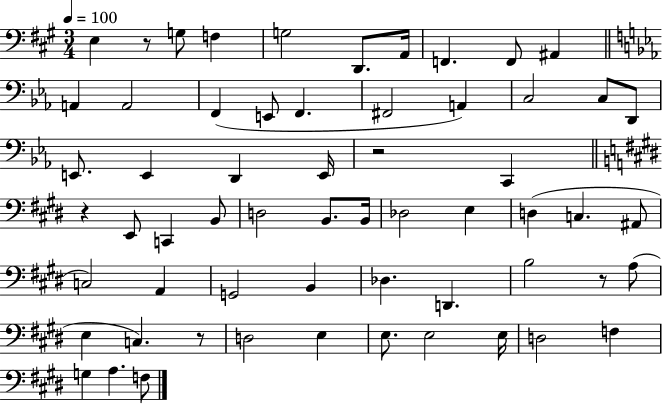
X:1
T:
M:3/4
L:1/8
Q:1/4=100
K:A clef=bass
E,2 z =G, =F,2 | =G,4 D,,3/2 A,,/2 | =F,,3 =F,, ^A,,2 ||
K:Eb clef=bass
=A,,2 =A,,4 | (F,,2 =E,, F,,3 | ^F,,4 =A,,2) | C,4 C, D,, |
=E,,3/2 =E,,2 D,,2 =E,,/2 | z4 C,,2 ||
K:E clef=bass
z2 E,, =C,,2 B,, | =D,4 B,,3/2 B,,/2 | _D,4 E,2 | (=D,2 =C,3 ^A,, |
=C,4) A,,2 | =G,,4 B,,2 | _D,3 =D,,3 | B,4 z (A, |
E,2 =C,3) z | =D,4 E,2 | E,3/2 E,4 E,/2 | =D,4 =F,2 |
=G,2 A,3 =F, |]